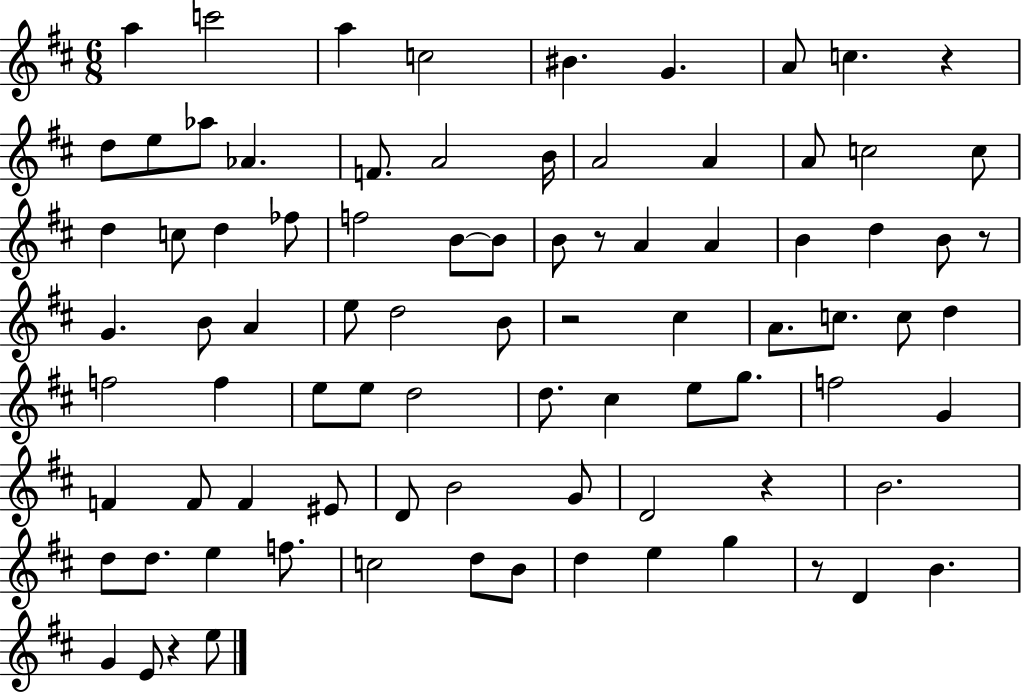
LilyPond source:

{
  \clef treble
  \numericTimeSignature
  \time 6/8
  \key d \major
  a''4 c'''2 | a''4 c''2 | bis'4. g'4. | a'8 c''4. r4 | \break d''8 e''8 aes''8 aes'4. | f'8. a'2 b'16 | a'2 a'4 | a'8 c''2 c''8 | \break d''4 c''8 d''4 fes''8 | f''2 b'8~ b'8 | b'8 r8 a'4 a'4 | b'4 d''4 b'8 r8 | \break g'4. b'8 a'4 | e''8 d''2 b'8 | r2 cis''4 | a'8. c''8. c''8 d''4 | \break f''2 f''4 | e''8 e''8 d''2 | d''8. cis''4 e''8 g''8. | f''2 g'4 | \break f'4 f'8 f'4 eis'8 | d'8 b'2 g'8 | d'2 r4 | b'2. | \break d''8 d''8. e''4 f''8. | c''2 d''8 b'8 | d''4 e''4 g''4 | r8 d'4 b'4. | \break g'4 e'8 r4 e''8 | \bar "|."
}